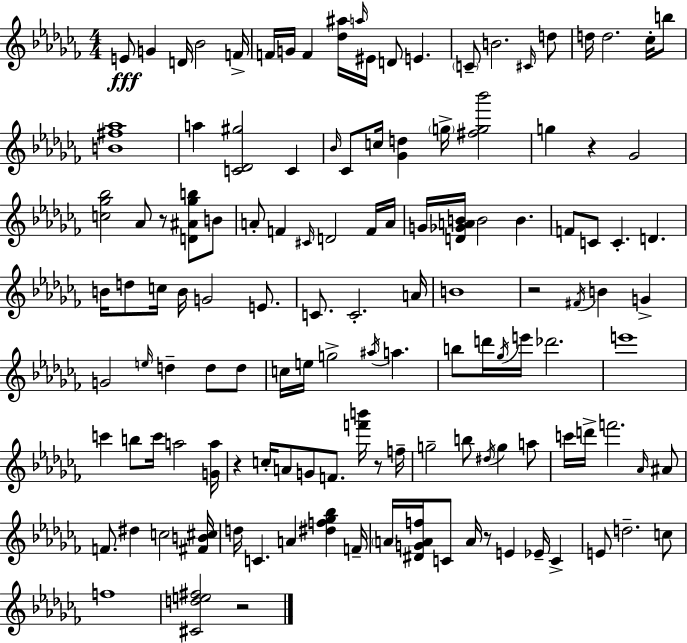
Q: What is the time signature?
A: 4/4